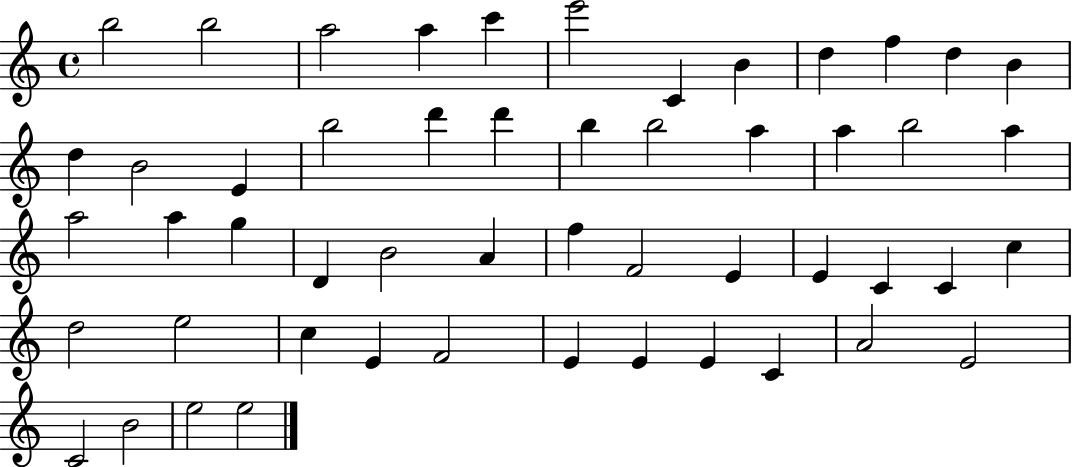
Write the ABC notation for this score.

X:1
T:
M:C
L:1/8
K:C
b4 b4 | a4 a2 c'2 | e'4 C2 B2 | d2 f2 d2 B2 |
d2 B4 E2 | b4 d'2 d'2 | b2 b4 a2 | a2 b4 a2 |
a4 a2 g2 | D2 B4 A2 | f2 F4 E2 | E2 C2 C2 c2 |
d4 e4 | c2 E2 F4 | E2 E2 E2 C2 | A4 E4 |
C4 B4 | e4 e4 |]